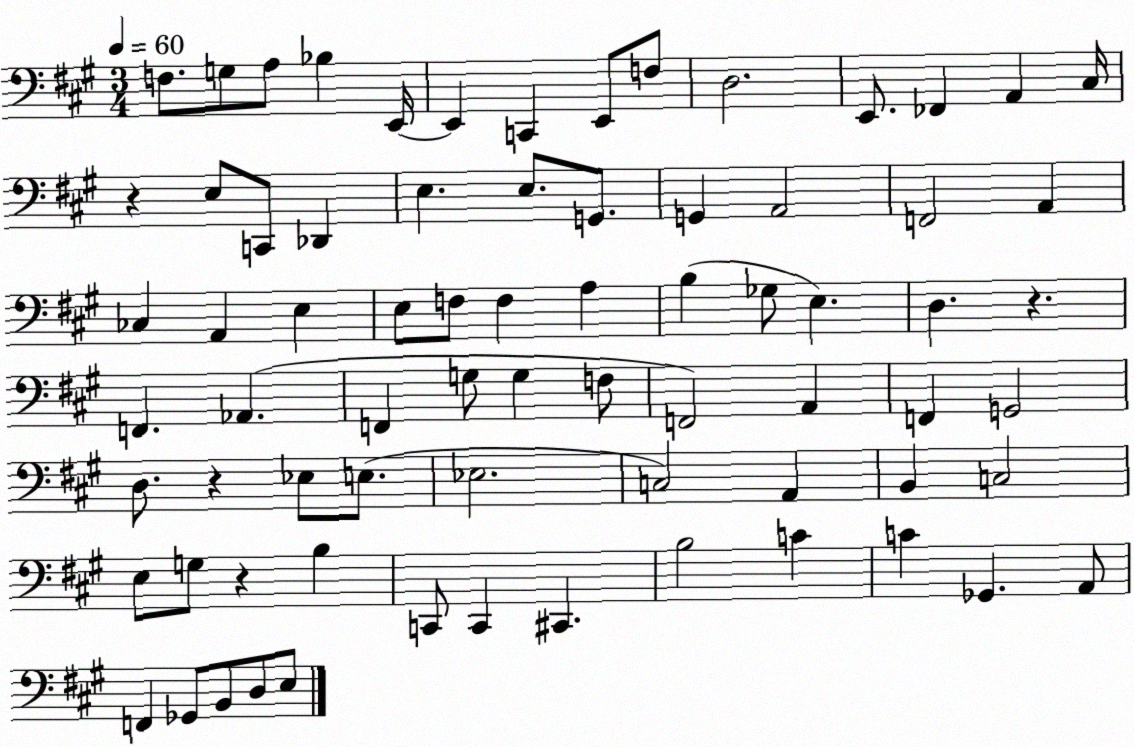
X:1
T:
M:3/4
L:1/8
Q:1/4=60
K:A clef=bass
=F,3/2 =G, A, _B,2 E,,/2- | E,,2 =C,,2 E,, =F, | D,6 | E,,3/2 _F,,2 A,,2 C,/2 |
z2 E, =C,, _D,,2 | E,3 E,3/2 =G,,3/2 | =G,,2 A,,4 | =F,,4 A,,2 |
_C,2 A,,2 E,2 | E, =F, =F,2 A,2 | (B,2 _G, E,3) | D,3 z3 |
=F,,3 (_A,,3 | =F,,2 =G, =G,2 =F, | =F,,4) A,,2 | =F,,2 =G,,4 |
D,3/2 z2 _E, (=E,3/2 | _E,6 | =C,4) A,,2 | B,,2 =C,4 |
E, =G, z2 B,2 | =C,, =C,,2 ^C,,3 | B,4 =C2 | =C2 _G,,3 A,, |
=F,,2 _G,, B,, D, E, |]